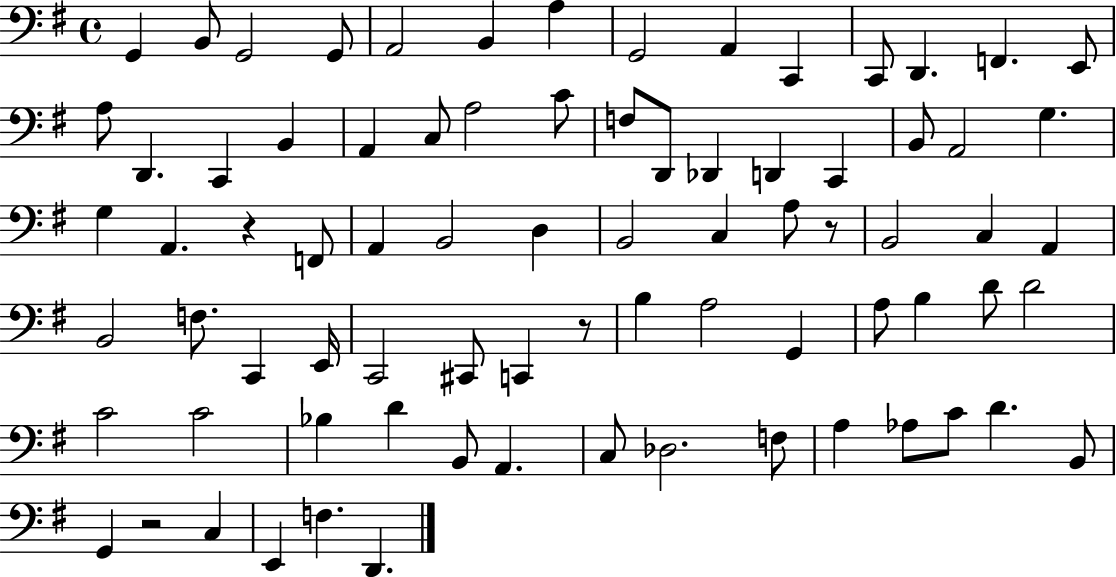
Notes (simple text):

G2/q B2/e G2/h G2/e A2/h B2/q A3/q G2/h A2/q C2/q C2/e D2/q. F2/q. E2/e A3/e D2/q. C2/q B2/q A2/q C3/e A3/h C4/e F3/e D2/e Db2/q D2/q C2/q B2/e A2/h G3/q. G3/q A2/q. R/q F2/e A2/q B2/h D3/q B2/h C3/q A3/e R/e B2/h C3/q A2/q B2/h F3/e. C2/q E2/s C2/h C#2/e C2/q R/e B3/q A3/h G2/q A3/e B3/q D4/e D4/h C4/h C4/h Bb3/q D4/q B2/e A2/q. C3/e Db3/h. F3/e A3/q Ab3/e C4/e D4/q. B2/e G2/q R/h C3/q E2/q F3/q. D2/q.